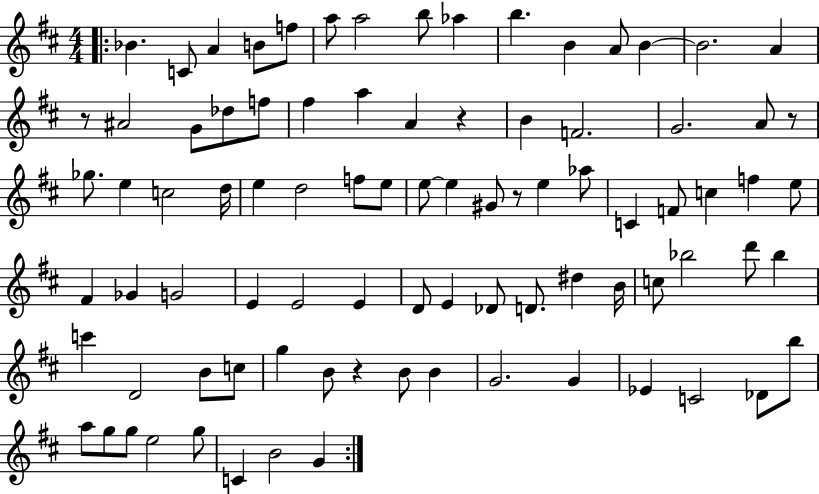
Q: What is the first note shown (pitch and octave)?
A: Bb4